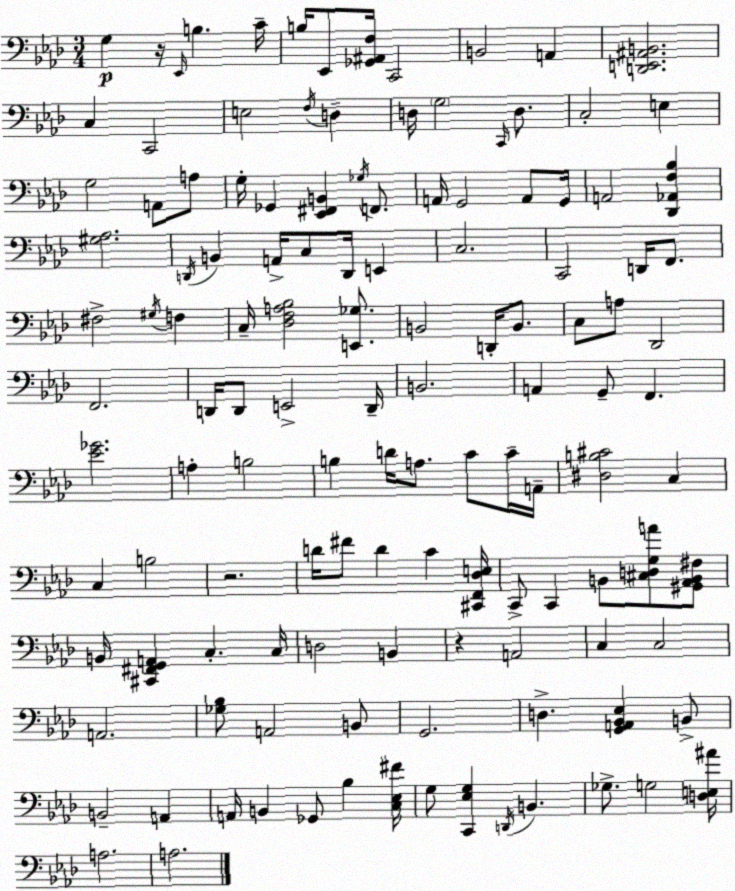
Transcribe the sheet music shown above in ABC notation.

X:1
T:
M:3/4
L:1/8
K:Fm clef=bass
!p!G,2 z/2 {E,,/2} =B,3 !tenuto!C/2 | =B,/2 E,, [_G,,^A,,F,]/2 C,,4 | =B,,4 =A,,2 | [=D,,=E,,^A,,=B,,]6 |
C,2 C,,4 | =E,4 {/F,/2} !tenuto!=D,2 | =D,/2 G,4 {C,,/2} =D,3/2 | .C,4 =E,2 |
G,4 =A,, =A, | .G,/2 _G,,2 [E,,^F,,=B,,]2 {/_G,/2} =F,,3/2 | =A,,/2 G,,4 =A,, G,,/2 | =A,,4 [D,,_A,,F,B,]2 |
[^G,A,]6 | {/=D,,/2} =B,,2 !accent!=A,,/2 C, =D,,/2 =E,,2 | C,6 | C,,4 =D,,/2 F,,3/2 |
!accent!^F,4 {/^G,/2} =F,2 | !tenuto!C,/2 [D,F,=A,B,]4 [=E,,_G,]3/2 | =B,,4 .=D,,/2 =B,,3/2 | C, =A, D,,4 |
F,,6 | =D,,/2 =D,, !accent!=E,,4 !tenuto!=D,,/2 | =B,,6 | =A,,2 !tenuto!G,, F,,3 |
[E_G]6 | .=A,2 =B,4 | =B,2 =D/2 =A,3/2 C !tenuto!C/2 !tenuto!=A,,/2 | [^D,=B,^C]4 =C,2 |
C,2 =B,4 | z6 | =D/2 ^F =D2 C2 [^C,,=F,,_D,=E,]/2 | !accent!C,, C,,2 =B,, [^C,=D,G,=A] [^G,,_A,,=B,,^F,] |
=B,,/2 [^C,,^F,,G,,=A,,]2 .=C,3 =C,/2 | =D,4 =B,,2 | z2 =A,,4 | C,2 C,4 |
=A,,6 | [_G,B,] =A,,4 =B,, | G,,6 | !accent!=D,3 [G,,=A,,B,,E,]2 !accent!=B,, |
!tenuto!=B,,4 =A,,2 | =A,,/2 =B,,2 _G,, _B,2 [C,E,^F]/2 | G, [C,,E,G,]2 {/=D,,/2} =B,,3 | !accent!_G,3/2 =G,4 [=D,=E,^A]/2 |
=A,6 | =A,6 |]